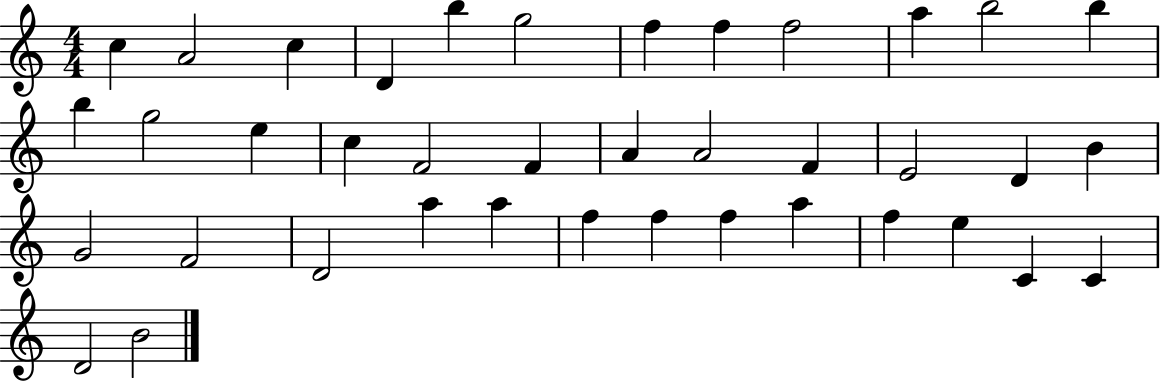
X:1
T:
M:4/4
L:1/8
K:C
c2 A4 c2 | D2 b2 g4 | f2 f2 f4 | a2 b4 b2 |
b2 g4 e2 | c2 F4 F2 | A2 A4 F2 | E4 D2 B2 |
G4 F4 | D4 a2 a2 | f2 f2 f2 a2 | f2 e2 C2 C2 |
D4 B4 |]